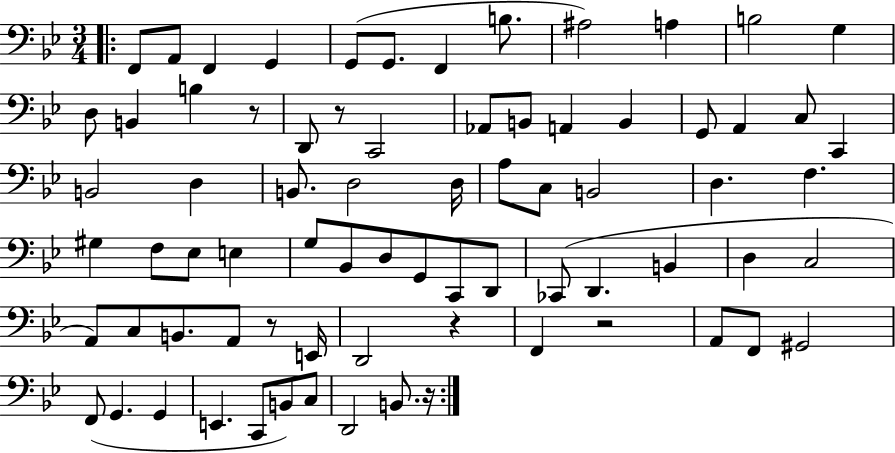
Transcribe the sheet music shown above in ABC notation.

X:1
T:
M:3/4
L:1/8
K:Bb clef=bass
|: F,, A,, F,,2 G,,2 | (G,, G,,3/2 F,,2 =B,3/2 | ^A,4) =A,2 | =B,4 G,2 |
D, =B,,2 =B,2 z | D,, z C,,4 | _A,, =B,, =A,,2 =B,,2 | G,, A,,2 C, C,,2 |
=B,,4 D,2 | =B,,3/2 D,4 D,/2 | A, C, =B,,4 | D,3 F,3 |
^G,2 F, E, =E,2 | G, B,, D, G,, C,, D,, | (_C,, D,,3 =B,,2 | D,2 C,4 |
A,,) C, =B,,3/2 A,, z =E,,/2 | D,,4 z2 | F,,2 z4 | A,, F,, ^G,,4 |
(F,, G,,3 G,,2 | =E,,3 C,, =B,,) C, | D,,4 =B,,3/2 z/2 :|